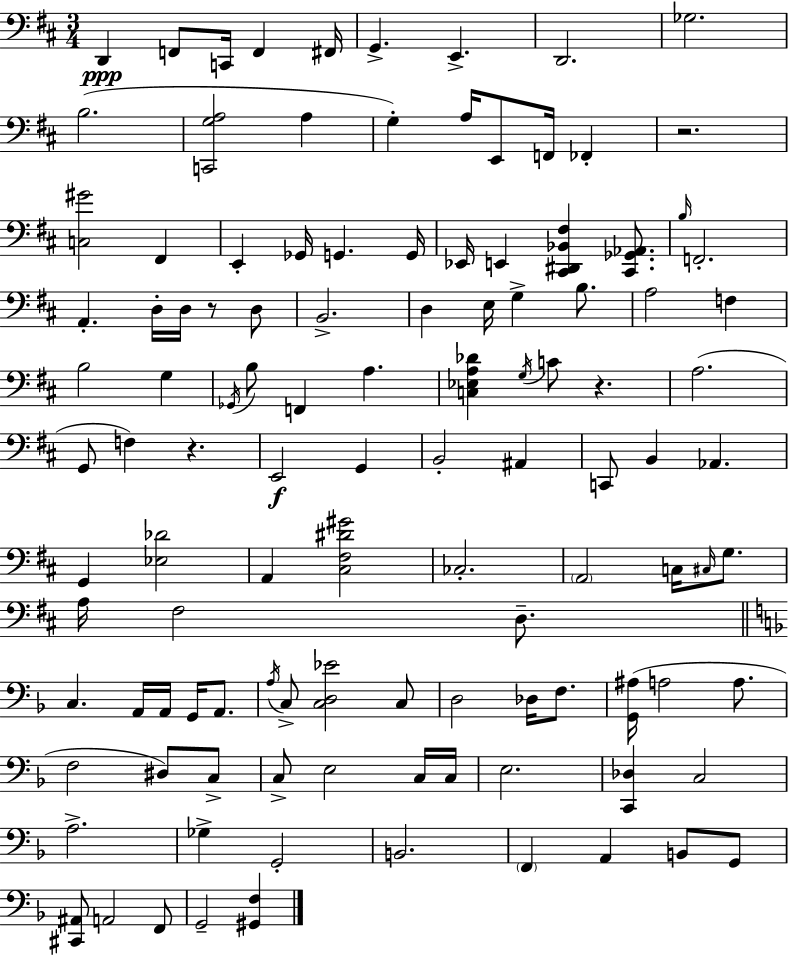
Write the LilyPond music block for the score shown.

{
  \clef bass
  \numericTimeSignature
  \time 3/4
  \key d \major
  d,4\ppp f,8 c,16 f,4 fis,16 | g,4.-> e,4.-> | d,2. | ges2. | \break b2.( | <c, g a>2 a4 | g4-.) a16 e,8 f,16 fes,4-. | r2. | \break <c gis'>2 fis,4 | e,4-. ges,16 g,4. g,16 | ees,16 e,4 <cis, dis, bes, fis>4 <cis, ges, aes,>8. | \grace { b16 } f,2.-. | \break a,4.-. d16-. d16 r8 d8 | b,2.-> | d4 e16 g4-> b8. | a2 f4 | \break b2 g4 | \acciaccatura { ges,16 } b8 f,4 a4. | <c ees a des'>4 \acciaccatura { g16 } c'8 r4. | a2.( | \break g,8 f4) r4. | e,2\f g,4 | b,2-. ais,4 | c,8 b,4 aes,4. | \break g,4 <ees des'>2 | a,4 <cis fis dis' gis'>2 | ces2.-. | \parenthesize a,2 c16 \grace { cis16 } g8. | \break a16 fis2 d8.-- | \bar "||" \break \key d \minor c4. a,16 a,16 g,16 a,8. | \acciaccatura { a16 } c8-> <c d ees'>2 c8 | d2 des16 f8. | <g, ais>16( a2 a8. | \break f2 dis8) c8-> | c8-> e2 c16 c16 | e2. | <c, des>4 c2 | \break a2.-> | ges4-> g,2-. | b,2. | \parenthesize f,4 a,4 b,8 g,8 | \break <cis, ais,>8 a,2 f,8 | g,2-- <gis, f>4 | \bar "|."
}